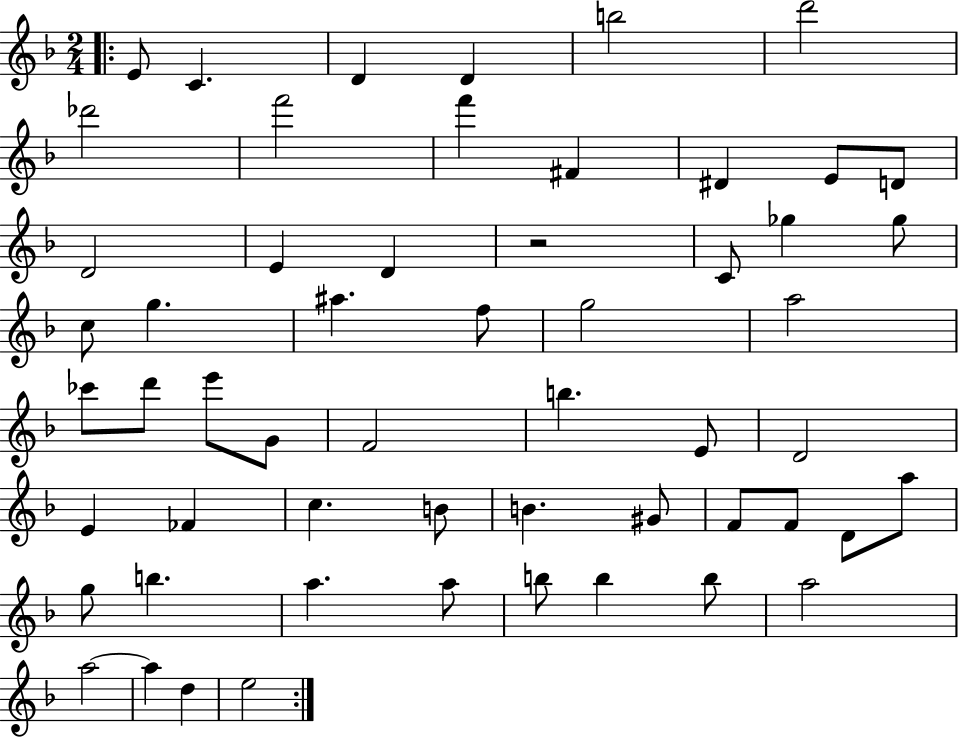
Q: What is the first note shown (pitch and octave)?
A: E4